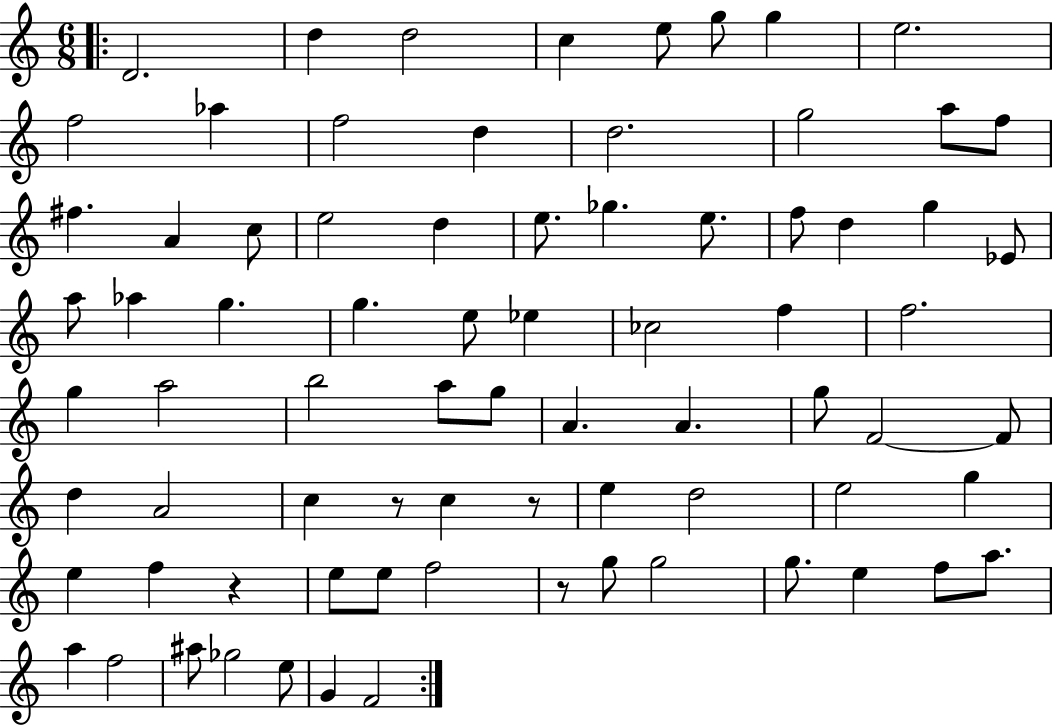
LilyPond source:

{
  \clef treble
  \numericTimeSignature
  \time 6/8
  \key c \major
  \repeat volta 2 { \bar ".|:" d'2. | d''4 d''2 | c''4 e''8 g''8 g''4 | e''2. | \break f''2 aes''4 | f''2 d''4 | d''2. | g''2 a''8 f''8 | \break fis''4. a'4 c''8 | e''2 d''4 | e''8. ges''4. e''8. | f''8 d''4 g''4 ees'8 | \break a''8 aes''4 g''4. | g''4. e''8 ees''4 | ces''2 f''4 | f''2. | \break g''4 a''2 | b''2 a''8 g''8 | a'4. a'4. | g''8 f'2~ f'8 | \break d''4 a'2 | c''4 r8 c''4 r8 | e''4 d''2 | e''2 g''4 | \break e''4 f''4 r4 | e''8 e''8 f''2 | r8 g''8 g''2 | g''8. e''4 f''8 a''8. | \break a''4 f''2 | ais''8 ges''2 e''8 | g'4 f'2 | }
}